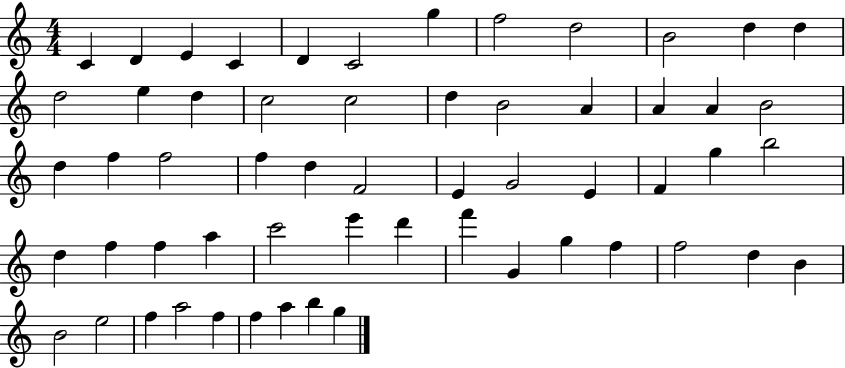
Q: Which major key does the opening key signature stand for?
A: C major